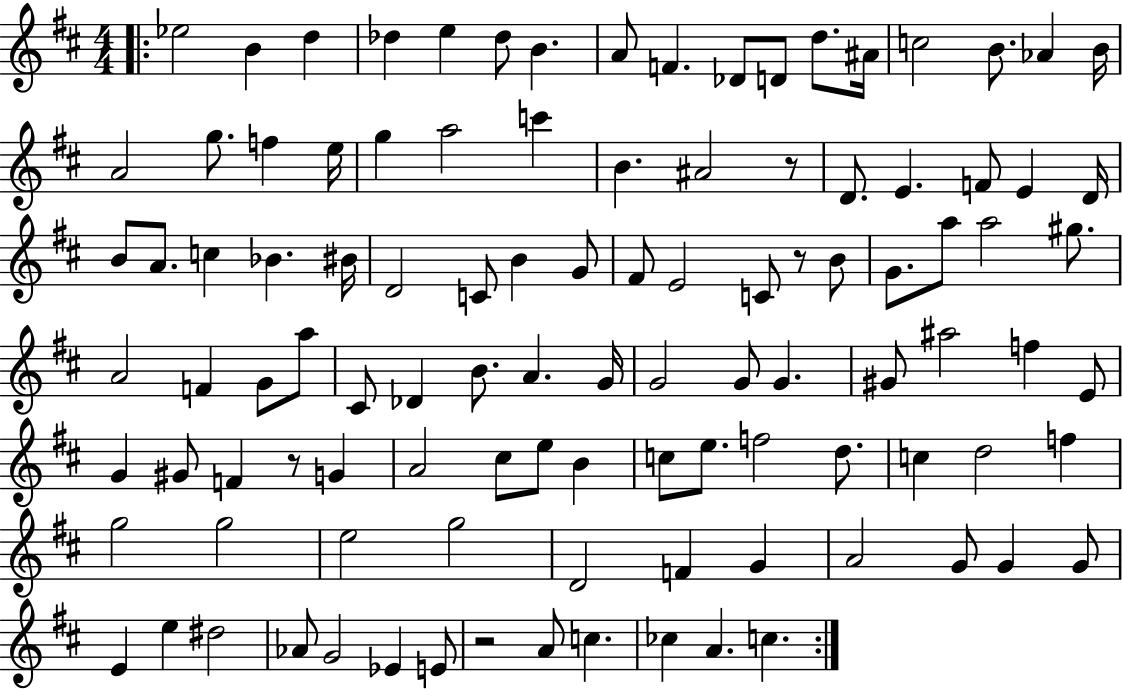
Eb5/h B4/q D5/q Db5/q E5/q Db5/e B4/q. A4/e F4/q. Db4/e D4/e D5/e. A#4/s C5/h B4/e. Ab4/q B4/s A4/h G5/e. F5/q E5/s G5/q A5/h C6/q B4/q. A#4/h R/e D4/e. E4/q. F4/e E4/q D4/s B4/e A4/e. C5/q Bb4/q. B#4/s D4/h C4/e B4/q G4/e F#4/e E4/h C4/e R/e B4/e G4/e. A5/e A5/h G#5/e. A4/h F4/q G4/e A5/e C#4/e Db4/q B4/e. A4/q. G4/s G4/h G4/e G4/q. G#4/e A#5/h F5/q E4/e G4/q G#4/e F4/q R/e G4/q A4/h C#5/e E5/e B4/q C5/e E5/e. F5/h D5/e. C5/q D5/h F5/q G5/h G5/h E5/h G5/h D4/h F4/q G4/q A4/h G4/e G4/q G4/e E4/q E5/q D#5/h Ab4/e G4/h Eb4/q E4/e R/h A4/e C5/q. Cb5/q A4/q. C5/q.